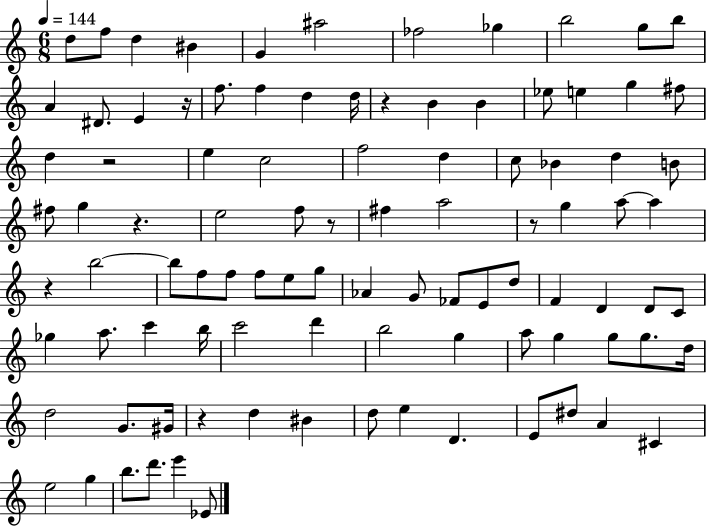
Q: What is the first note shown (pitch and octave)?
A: D5